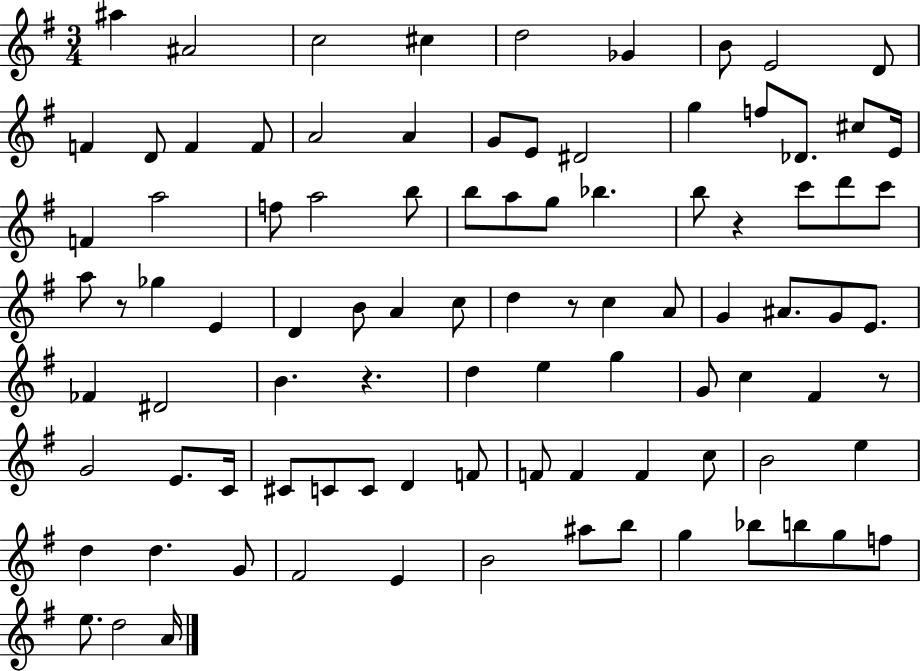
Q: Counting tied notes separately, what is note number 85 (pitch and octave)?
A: G5